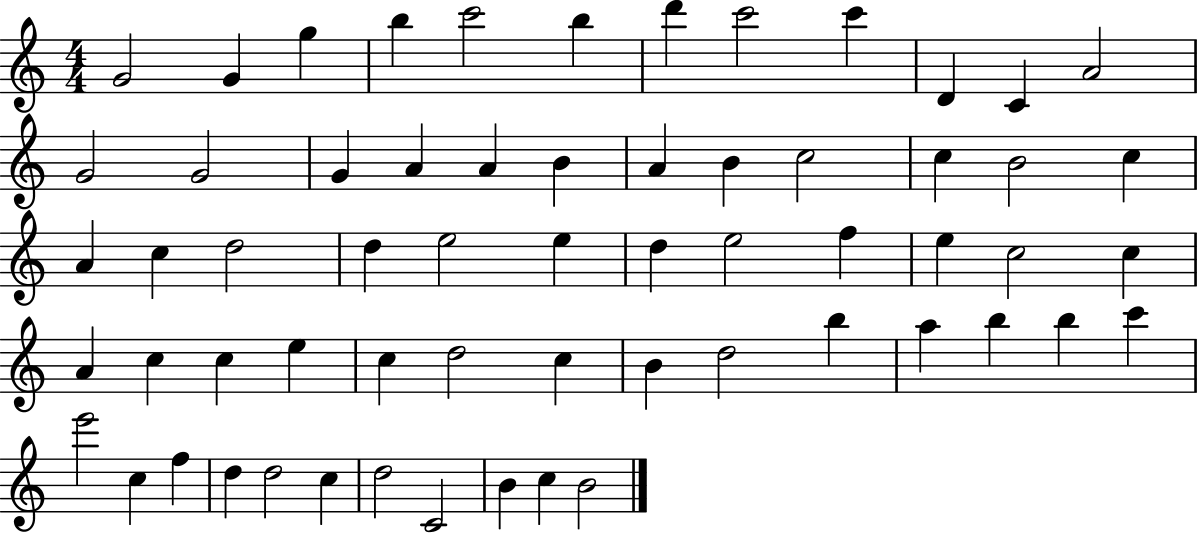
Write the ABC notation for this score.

X:1
T:
M:4/4
L:1/8
K:C
G4 G2 g2 | b2 c'4 b2 | d'2 c'4 c'2 | D2 C2 A4 |
G4 G4 | G2 A2 A2 B2 | A2 B2 c4 | c2 B4 c2 |
A2 c2 d4 | d2 e4 e2 | d2 e4 f2 | e2 c4 c2 |
A2 c2 c2 e2 | c2 d4 c2 | B2 d4 b2 | a2 b2 b2 c'2 |
e'4 c2 f2 | d2 d4 c2 | d4 C4 | B2 c2 B4 |]